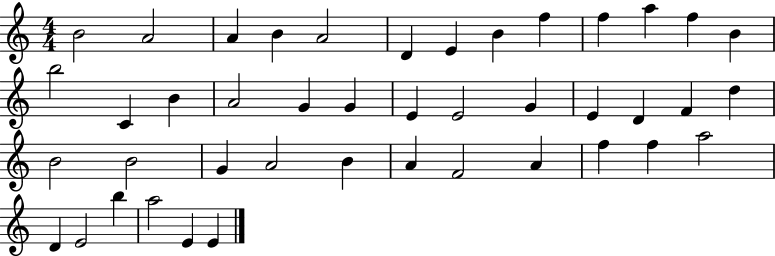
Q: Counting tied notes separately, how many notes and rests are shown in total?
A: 43